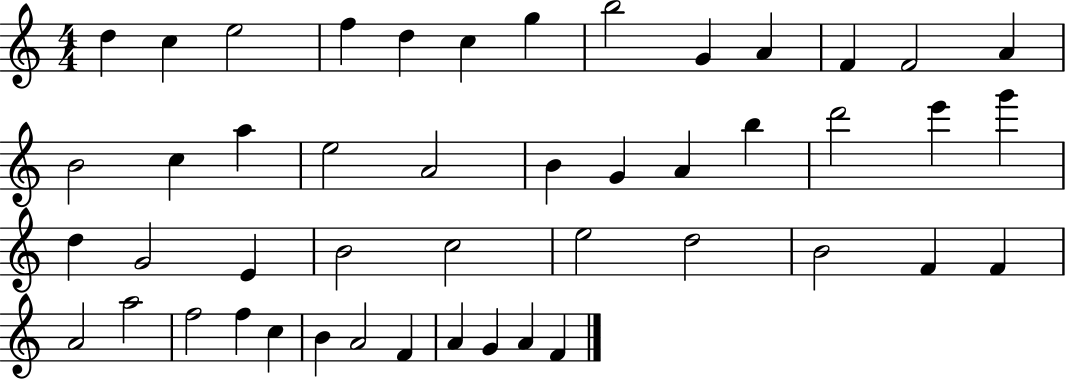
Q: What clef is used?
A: treble